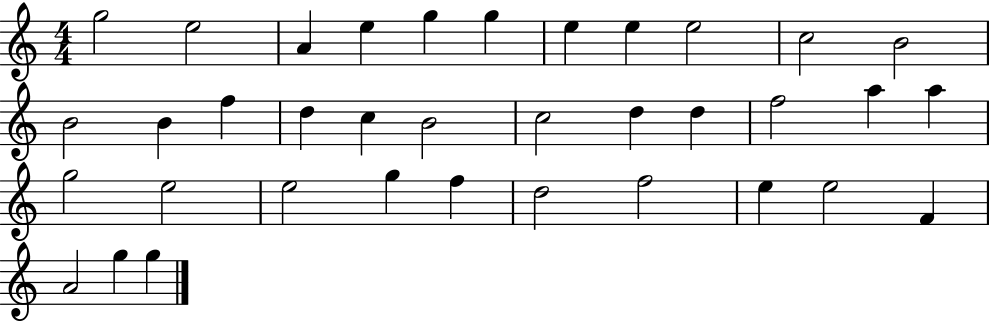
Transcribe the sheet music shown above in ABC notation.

X:1
T:
M:4/4
L:1/8
K:C
g4 e4 | A2 e2 g2 g2 | e2 e2 e4 | c4 B4 |
B4 B2 f2 | d2 c2 B4 | c4 d2 d2 | f4 a2 a2 |
g4 e4 | e4 g2 f2 | d4 f4 | e2 e4 F2 |
A4 g2 g2 |]